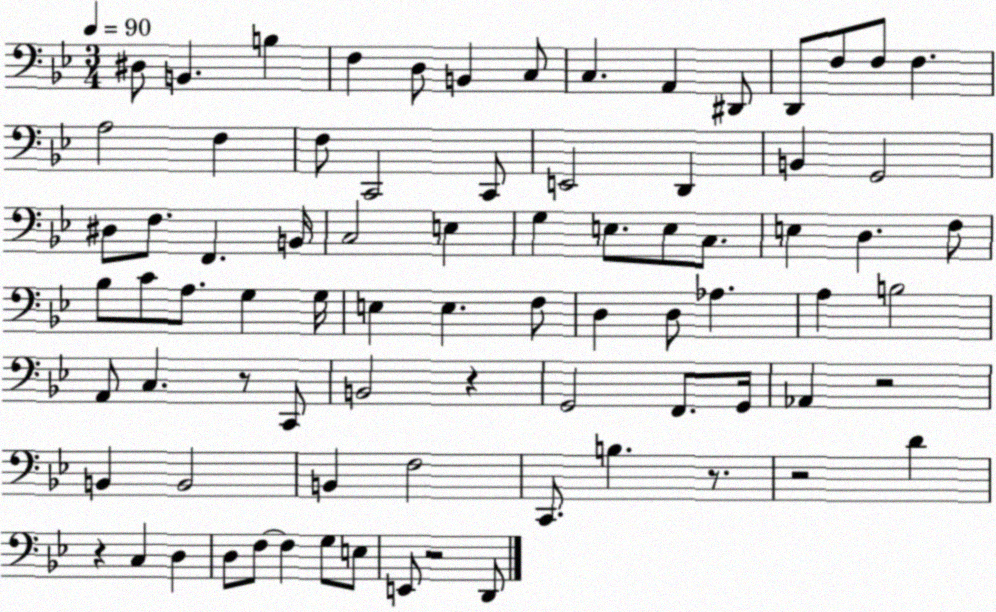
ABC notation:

X:1
T:
M:3/4
L:1/8
Q:1/4=90
K:Bb clef=bass
^D, =B,,3 =B,2 | F,2 D, =B,,2 C, | C,3 A,,2 ^D,, | D,, F, F, F,3 |
A,4 F,2 | F, C,,4 C,, | =E,,4 D,,2 | =B,,2 G,,4 |
^D, F,3/2 F,,3 =B,,/2 | C,4 =E,2 | G,2 =E,3/2 =E, C,3/2 | =E,2 D,3 F, |
B, C A,3/2 G,2 G,/2 | =E,2 =E,3 F, | D,2 D, _A,3 | A,2 =B,4 |
A,, C,3 z C,, | =B,,4 z2 | G,,4 F,,3/2 G,,/2 | _A,,2 z4 |
=B,,2 =B,,4 | =B,,2 F,4 | C,,3/2 =B,3 z3/2 | z4 D2 |
z2 C,2 D,2 | D, F,- F,2 G, =E, | =E,, z4 D,, |]